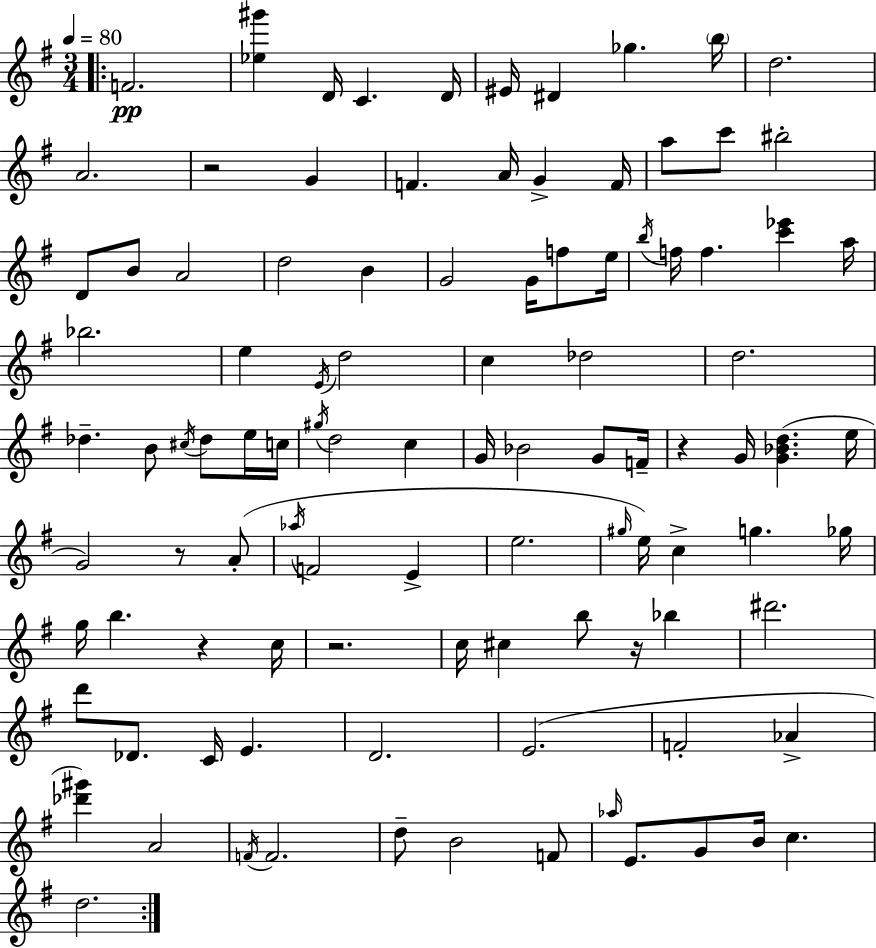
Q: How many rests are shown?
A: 6